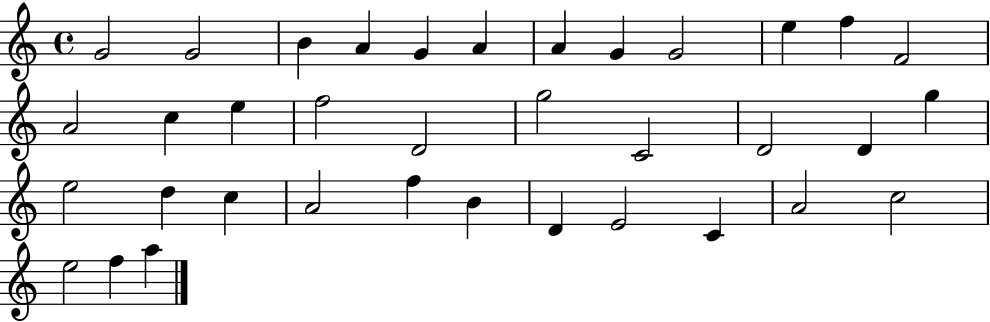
{
  \clef treble
  \time 4/4
  \defaultTimeSignature
  \key c \major
  g'2 g'2 | b'4 a'4 g'4 a'4 | a'4 g'4 g'2 | e''4 f''4 f'2 | \break a'2 c''4 e''4 | f''2 d'2 | g''2 c'2 | d'2 d'4 g''4 | \break e''2 d''4 c''4 | a'2 f''4 b'4 | d'4 e'2 c'4 | a'2 c''2 | \break e''2 f''4 a''4 | \bar "|."
}